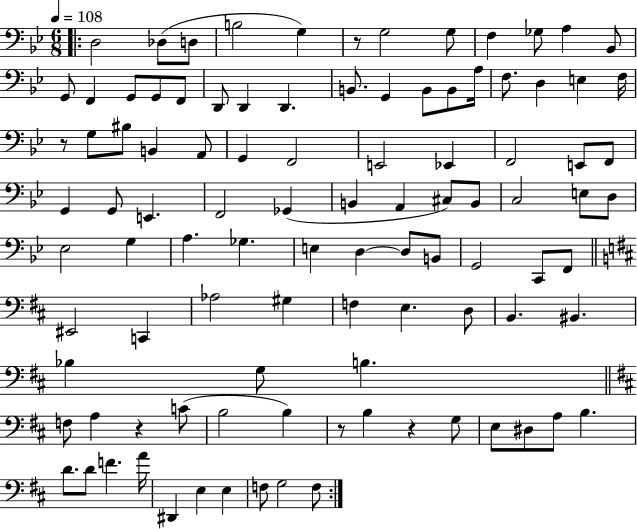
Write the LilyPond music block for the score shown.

{
  \clef bass
  \numericTimeSignature
  \time 6/8
  \key bes \major
  \tempo 4 = 108
  \repeat volta 2 { \bar ".|:" d2 des8( d8 | b2 g4) | r8 g2 g8 | f4 ges8 a4 bes,8 | \break g,8 f,4 g,8 g,8 f,8 | d,8 d,4 d,4. | b,8. g,4 b,8 b,8 a16 | f8. d4 e4 f16 | \break r8 g8 bis8 b,4 a,8 | g,4 f,2 | e,2 ees,4 | f,2 e,8 f,8 | \break g,4 g,8 e,4. | f,2 ges,4( | b,4 a,4 cis8) b,8 | c2 e8 d8 | \break ees2 g4 | a4. ges4. | e4 d4~ d8 b,8 | g,2 c,8 f,8 | \break \bar "||" \break \key b \minor eis,2 c,4 | aes2 gis4 | f4 e4. d8 | b,4. bis,4. | \break bes4 g8 b4. | \bar "||" \break \key b \minor f8 a4 r4 c'8( | b2 b4) | r8 b4 r4 g8 | e8 dis8 a8 b4. | \break d'8. d'8 f'4. a'16 | dis,4 e4 e4 | f8 g2 f8 | }
}